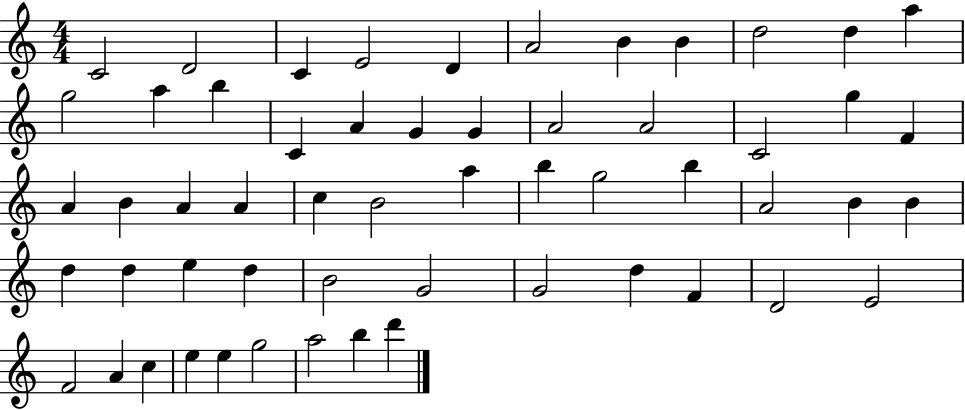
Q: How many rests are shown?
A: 0